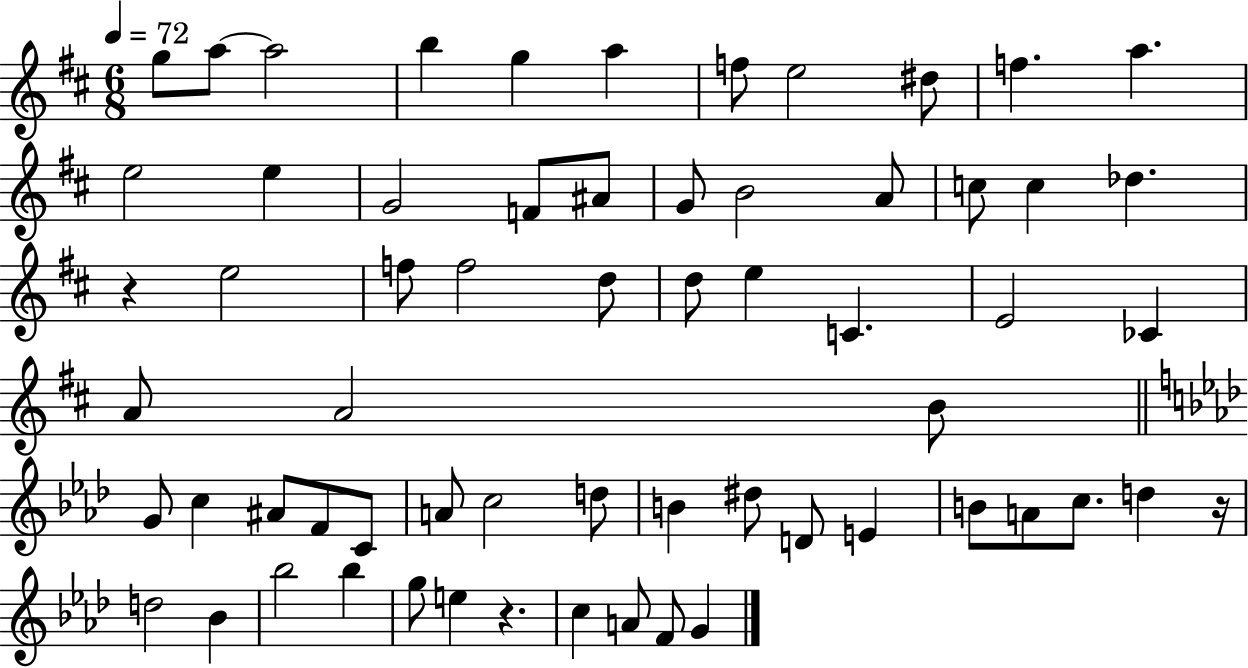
{
  \clef treble
  \numericTimeSignature
  \time 6/8
  \key d \major
  \tempo 4 = 72
  g''8 a''8~ a''2 | b''4 g''4 a''4 | f''8 e''2 dis''8 | f''4. a''4. | \break e''2 e''4 | g'2 f'8 ais'8 | g'8 b'2 a'8 | c''8 c''4 des''4. | \break r4 e''2 | f''8 f''2 d''8 | d''8 e''4 c'4. | e'2 ces'4 | \break a'8 a'2 b'8 | \bar "||" \break \key aes \major g'8 c''4 ais'8 f'8 c'8 | a'8 c''2 d''8 | b'4 dis''8 d'8 e'4 | b'8 a'8 c''8. d''4 r16 | \break d''2 bes'4 | bes''2 bes''4 | g''8 e''4 r4. | c''4 a'8 f'8 g'4 | \break \bar "|."
}